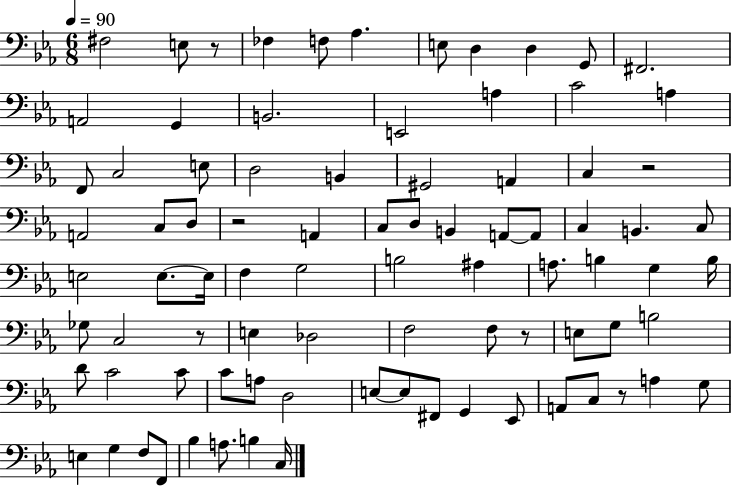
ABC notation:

X:1
T:
M:6/8
L:1/8
Q:1/4=90
K:Eb clef=bass
^F,4 =E, z | _F,2 =F, A,3 | =E, D,2 D,2 G,, | ^F,,6 |
=A,,4 G,,2 | =B,,6 | =E,,4 =A,2 | C4 =A,2 |
F,, C,4 =E, | D,4 =B,,2 | ^G,,4 =A,,2 | C,2 z4 |
=A,,4 C, D, | z4 =A,,2 | C, D, =B,,2 =A,,- =A,, | C,2 =B,,3 C, |
=E,4 =E,3/2- =E,/2 | F,2 G,4 | =B,4 ^A,2 | =A,3/2 =B,2 G,2 =B,/2 |
_G, C,4 z | =E,2 _D,4 | F,4 F, z | =E, G, =B,4 |
D C4 C | C =A, D,4 | =E,- =E, ^F,, G,,2 _E,, | =A,, C, z =A,2 G, |
=E,2 G,2 F, F,, | B,2 =A,3/2 =B,2 C,/2 |]